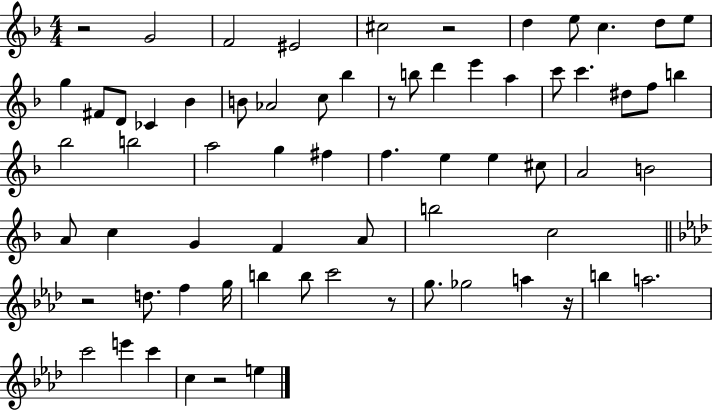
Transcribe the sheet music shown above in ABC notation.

X:1
T:
M:4/4
L:1/8
K:F
z4 G4 | F4 ^E4 | ^c4 z4 | d2 e c3 d e |
g2 ^F D _C2 B2 | =B _A4 c _b2 | z =b d'2 e'2 a2 | c' c'3 ^d f =b2 |
b4 =b4 | a4 g2 ^f2 | f3 e2 e2 ^c | A4 =B4 |
A c2 G2 F2 A | =b4 c4 ||
K:Fm
z4 =d3/2 f2 g/2 | =b2 =b c'4 z | g3/2 _g4 =a2 z/2 | =b2 =a6 |
c'4 =e'2 c'2 | c2 z4 =e2 |]